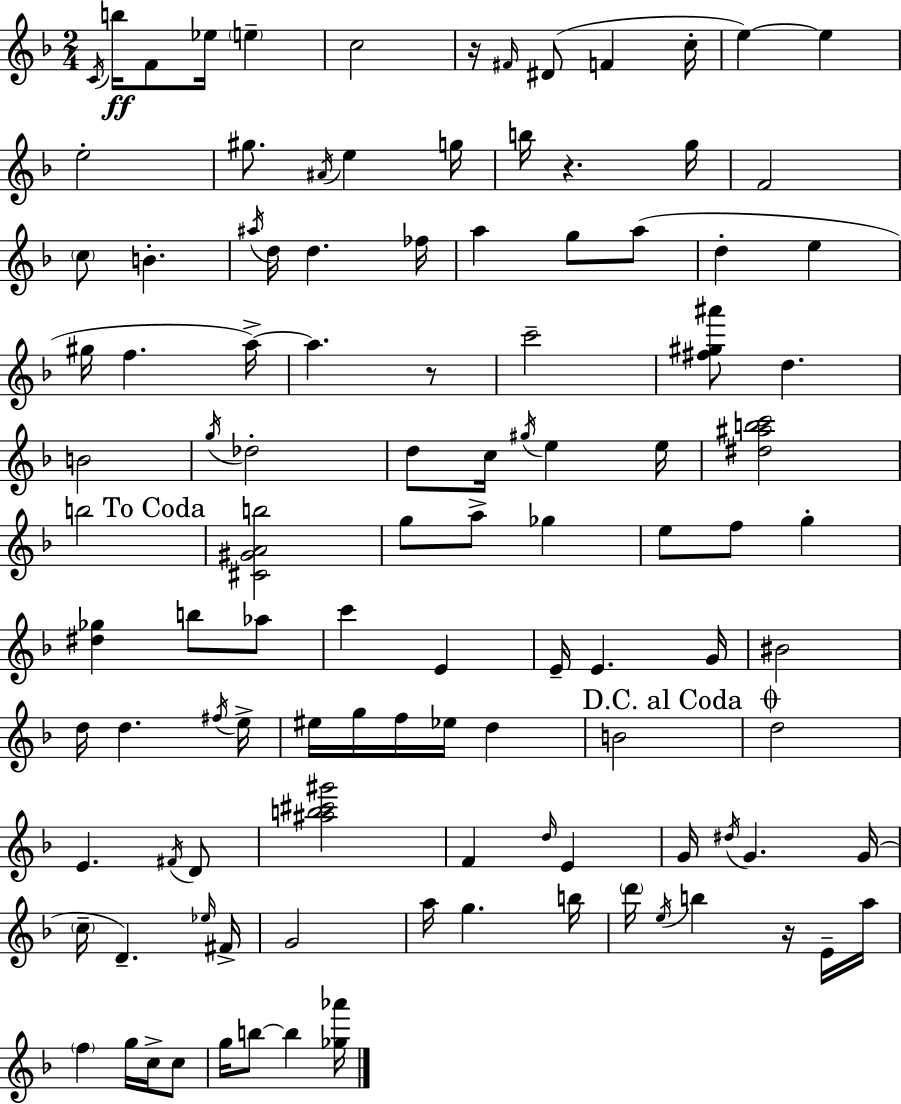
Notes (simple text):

{C4/s} B5/s F4/e Eb5/s E5/q C5/h R/s {F#4/s} D#4/e F4/q C5/s E5/q E5/q E5/h G#5/e. {A#4/s} E5/q G5/s B5/s R/q. G5/s F4/h C5/e B4/q. {A#5/s} D5/s D5/q. Fb5/s A5/q G5/e A5/e D5/q E5/q G#5/s F5/q. A5/s A5/q. R/e C6/h [F#5,G#5,A#6]/e D5/q. B4/h {G5/s} Db5/h D5/e C5/s {G#5/s} E5/q E5/s [D#5,A#5,B5,C6]/h B5/h [C#4,G#4,A4,B5]/h G5/e A5/e Gb5/q E5/e F5/e G5/q [D#5,Gb5]/q B5/e Ab5/e C6/q E4/q E4/s E4/q. G4/s B#4/h D5/s D5/q. {F#5/s} E5/s E#5/s G5/s F5/s Eb5/s D5/q B4/h D5/h E4/q. {F#4/s} D4/e [A#5,B5,C#6,G#6]/h F4/q {D5/s} E4/q G4/s {D#5/s} G4/q. G4/s C5/s D4/q. {Eb5/s} F#4/s G4/h A5/s G5/q. B5/s D6/s {E5/s} B5/q R/s E4/s A5/s F5/q G5/s C5/s C5/e G5/s B5/e B5/q [Gb5,Ab6]/s